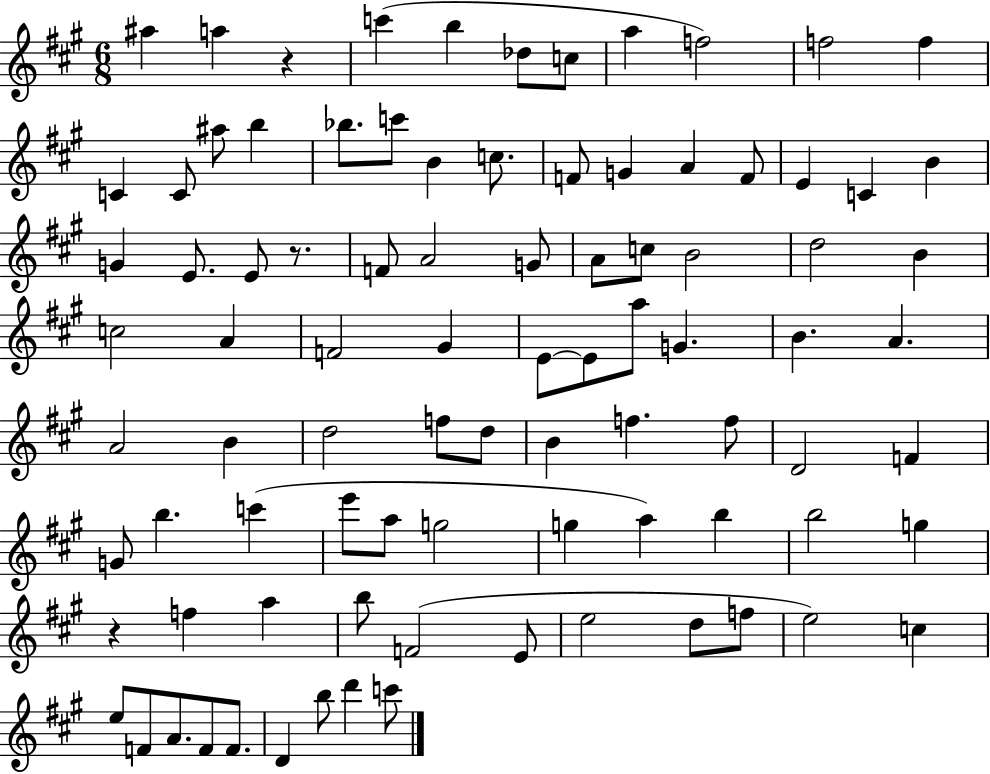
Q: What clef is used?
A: treble